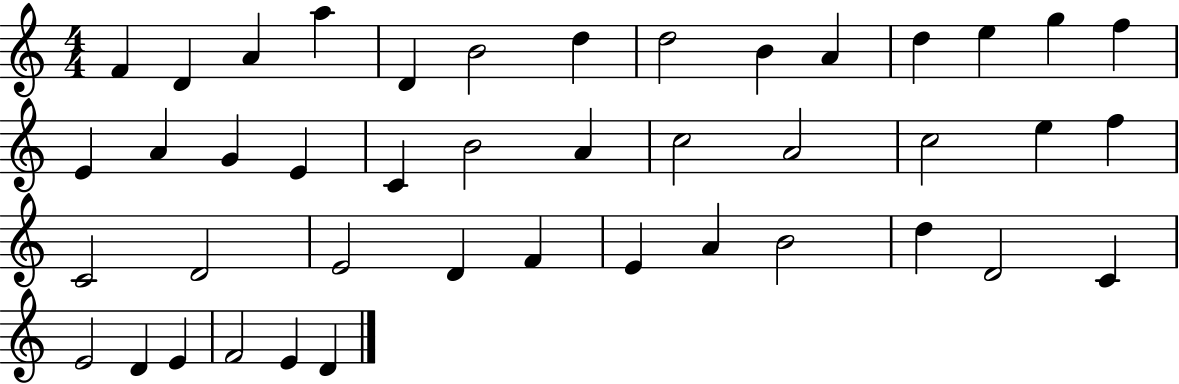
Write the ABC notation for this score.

X:1
T:
M:4/4
L:1/8
K:C
F2 D2 A2 a2 | D2 B4 d2 | d4 B2 A2 | d2 e2 g2 f2 |
E2 A2 G2 E2 | C2 B4 A2 | c4 A4 | c4 e2 f2 |
C4 D4 | E4 D2 F2 | E2 A2 B4 | d2 D4 C2 |
E4 D2 E2 | F4 E2 D2 |]